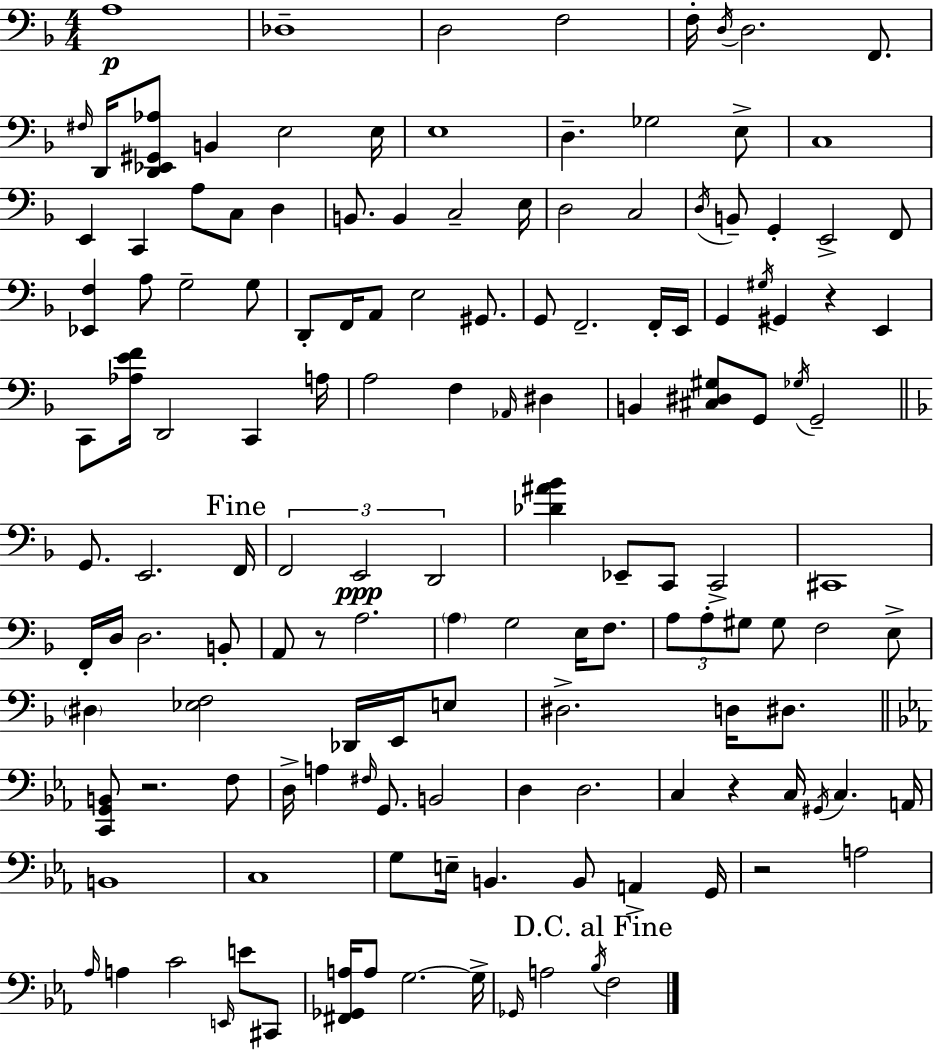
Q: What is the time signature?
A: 4/4